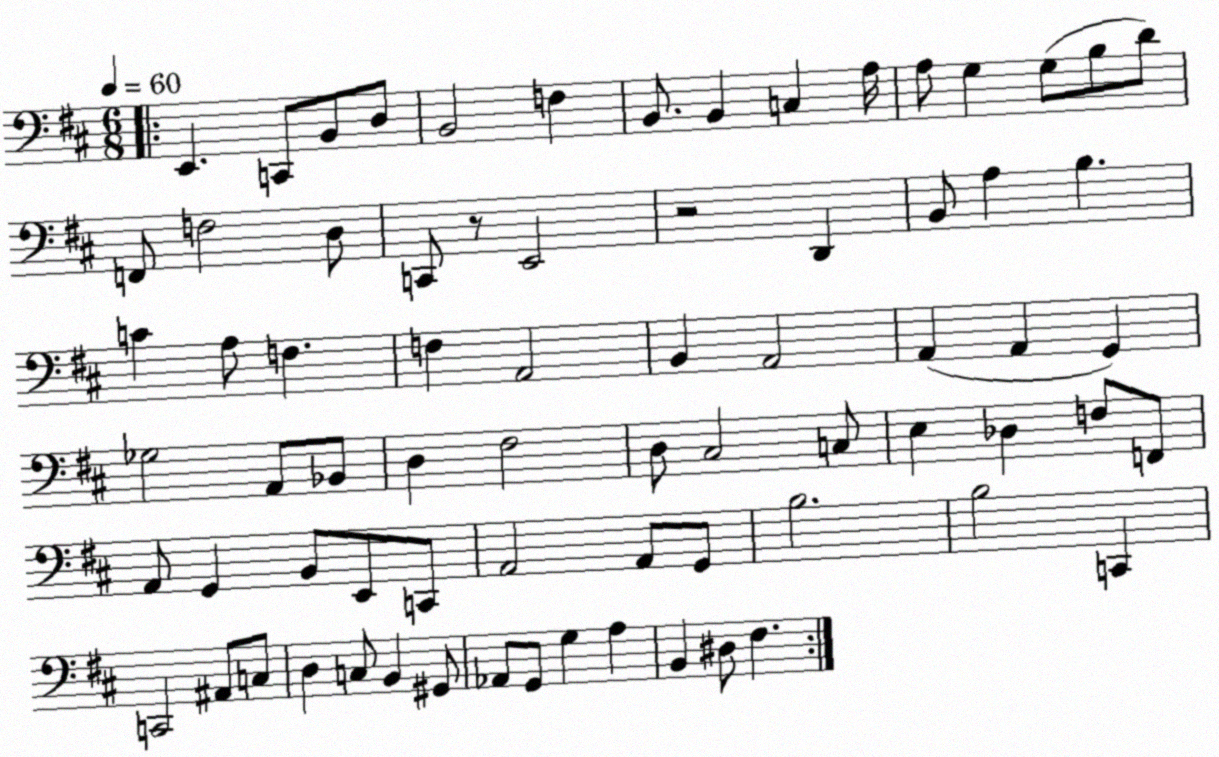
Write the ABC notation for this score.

X:1
T:
M:6/8
L:1/8
Q:1/4=60
K:D clef=bass
|: E,,3 =C,, B,, D, | B,,4 =F,2 | B,,3/2 B,,2 =C,2 A,/2 | A, G,2 (G, B, D) |
=F,, =F,4 D, | =C,, z E,,4 | z4 D,,2 | B,, A,2 B,3 |
=C2 A, =F,3 | =F,2 A,,4 | B,,2 A,,4 | (A,,2 A,,2 G,,2) |
_G,4 A,, _B,, | D,2 F,4 | D, C,4 =C, | E,2 _D,2 =F, =F,, |
A,, G,,2 B,, E,, =C,, | A,,4 A,, G,, | B,6 | B,4 =C,,2 |
=C,,4 ^A,, =C, | D,2 =C, B,,2 ^G,, | _A,, G,, G,2 =A,2 | B,,2 ^D, F,3 :|